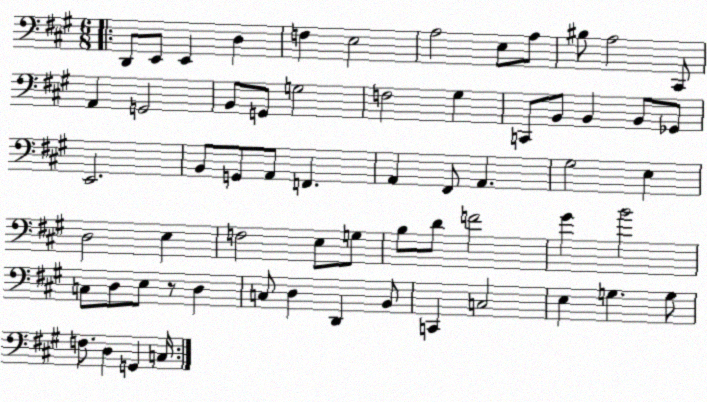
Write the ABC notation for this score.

X:1
T:
M:6/8
L:1/8
K:A clef=bass
|: D,, E,, E,,2 D,2 | =F,2 E,4 | A,4 E, A, | ^B, A,4 C,, |
A,,2 =G,,4 | B,, =G,, =G,4 | =F,4 G,2 | =C,, B,, B,,2 B,, _G,, |
E,,6 | B,, =G,, A,, =F,,3 | A,,2 F,, A,,3 | G,4 E,2 |
D,4 E,2 | =F,4 E, =G, | B, D =F4 | G2 B4 |
=C, D, E, z D,2 | =C, D,2 D,,2 B,, | =C,,2 =C,4 | E,2 =G,3 =G, |
=F,3/2 D,2 =G,,2 =C,/2 :|